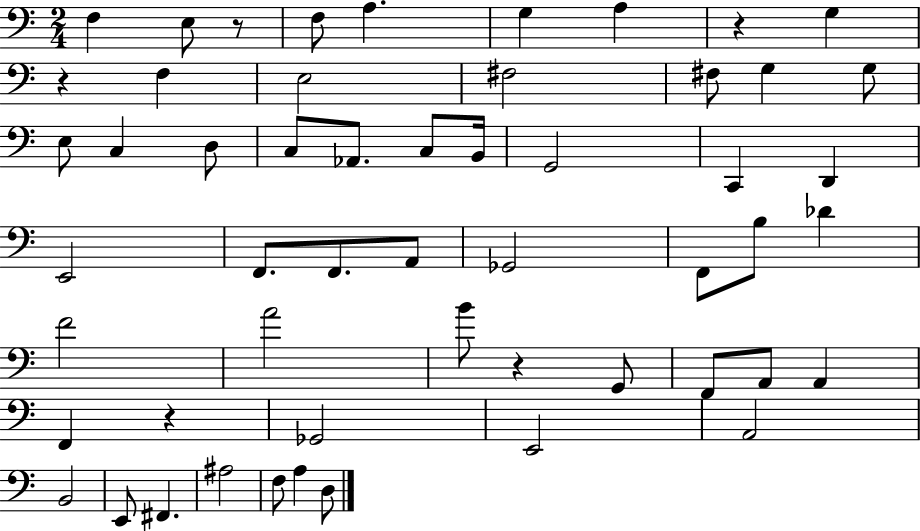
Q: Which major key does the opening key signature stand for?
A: C major